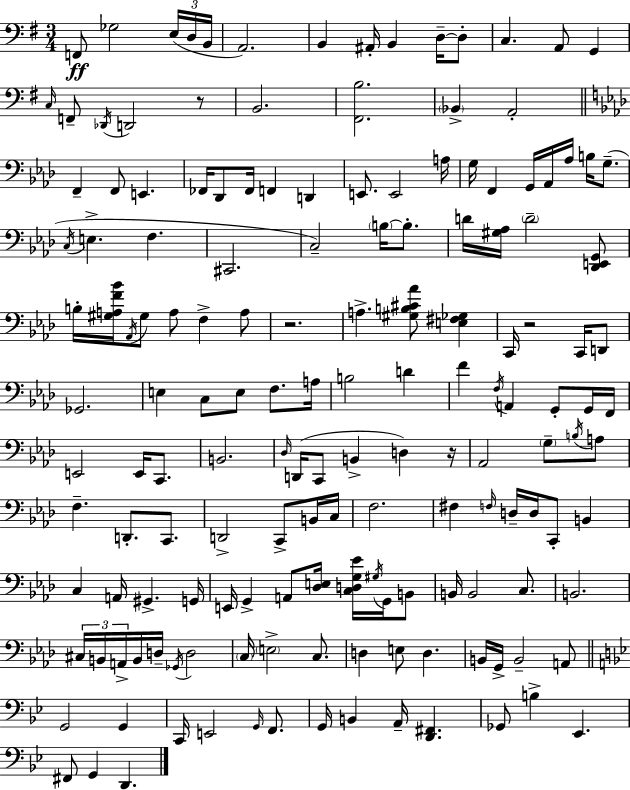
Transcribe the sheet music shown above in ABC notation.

X:1
T:
M:3/4
L:1/8
K:G clef=bass
!ff!=F,, _G,4 (3(E,/2 D,/2 B,,/2 | A,,6) | B,,2 .^A,,/2 B,,2 !tenuto!D,/2- .D, | C,3 A,, G,,2 |
{C,/2} !tenuto!=F,, {/_D,,/2} =D,,4 z | B,,6 | [F,,B,]6 | !accent!_B,,2 .A,,4 ||
K:Fm clef=bass
!tenuto!F,,2 F,, =E,,3 | _F,,/2 D,, _F,,/2 =F,,2 =D,,2 | =E,,3/2 =E,,4 =A,/2 | G,/2 F,,2 G,,/2 A,,/2 A,/2 =B,/2 (!tenuto!G,3/2 |
{/C,/2} !accent!=E,3 F,3 | ^C,,6 | !tenuto!C,4) =B,/2- .=B,3/2 | =D/2 [^G,A,]/2 !tenuto!=D4 [_D,,=E,,=G,,] |
.=B,/2 [^G,=A,F_B]/2 {/_A,,/2} ^G, =A, !accent!F,2 =A, | z6 | !accent!=A,3 [^G,=B,^C_A] [=E,^F,_G,]2 | C,,/2 z4 C,,/2 =D,, |
_G,,6 | =E,2 C, =E, F,3/2 =A,/2 | =B,4 =D2 | F2 {/F,/2} =A,,2 .G,, G,,/2 F,,/2 |
=E,,4 =E,,/2 C,,3/2 | =B,,6 | {D,/2} (=D,,/2 C,, !accent!=B,,2 =D,2) z/2 | A,,4 !tenuto!G, {/=B,/2} =A, |
!tenuto!F,3 .=D,,3/2 C,,3/2 | !accent!=D,,4 !accent!C,, =B,,/2 C,/2 | F,6 | ^F,2 {=F,/2} !tenuto!=D,/2 =D,/2 .C,, =B,,2 |
C,2 =A,,/2 !accent!^G,,3 =G,,/2 | =E,,/2 !accent!G,,2 =A,, [D,=E,]/2 [C,=D,G,_E]/2 {/^G,/2} =G,,/2 =B,, | =B,,/2 =B,,4 C,3/2 | =B,,6 |
(3^C,/2 =B,,/2 !accent!=A,,/2 =B,,/2 !tenuto!=D,/2 {/_G,,/2} =D,4 | C,/2 !accent!=E,4 C,3/2 | =D,2 =E, =D,3 | =B,,/2 !accent!G,,/2 !tenuto!=B,,4 =A,, ||
K:Gm clef=bass
G,,4 G,,2 | C,,/2 =E,,4 {G,,/2} F,,3/2 | G,,/2 =B,,2 !tenuto!A,,/2 [D,,^F,,]3 | _G,, !accent!=B,2 E,,3 |
^F,, G,,2 D,,3 |]